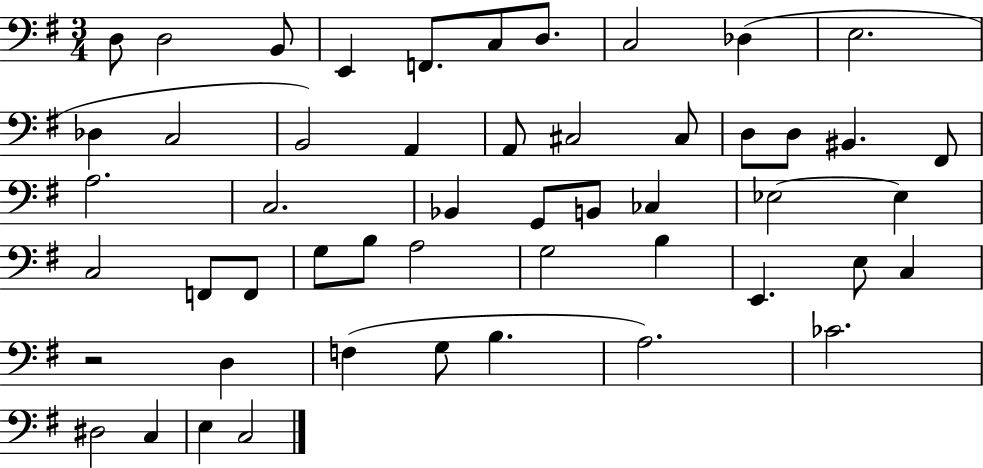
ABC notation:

X:1
T:
M:3/4
L:1/8
K:G clef=bass
D, D,4 B,, | E,,2 =F,,3/2 C, D,3/2 | C,4 (_D,2 | E,6 |
_D,2 C,4 | B,,4) A,,2 | A,, ^C,4 ^C, | D, D, ^B,,3 F,, |
A,6 | C,6 | _B,,2 G,, =B,, _C,2 | _E,4- _E,2 |
C,4 =F,, =F,, | G, B, A,4 | G,4 B,2 | E,,3 E, C,2 |
z4 D,2 | (=F,2 G, B,3 | A,6) | _C6 |
^D,4 C,2 | E,2 C,4 |]